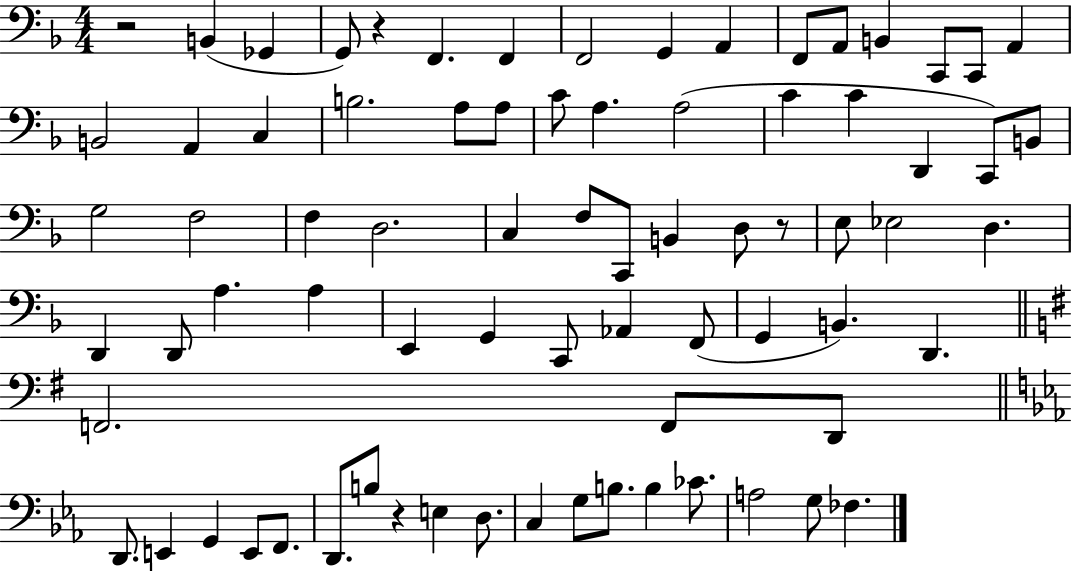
{
  \clef bass
  \numericTimeSignature
  \time 4/4
  \key f \major
  r2 b,4( ges,4 | g,8) r4 f,4. f,4 | f,2 g,4 a,4 | f,8 a,8 b,4 c,8 c,8 a,4 | \break b,2 a,4 c4 | b2. a8 a8 | c'8 a4. a2( | c'4 c'4 d,4 c,8) b,8 | \break g2 f2 | f4 d2. | c4 f8 c,8 b,4 d8 r8 | e8 ees2 d4. | \break d,4 d,8 a4. a4 | e,4 g,4 c,8 aes,4 f,8( | g,4 b,4.) d,4. | \bar "||" \break \key e \minor f,2. f,8 d,8 | \bar "||" \break \key ees \major d,8. e,4 g,4 e,8 f,8. | d,8. b8 r4 e4 d8. | c4 g8 b8. b4 ces'8. | a2 g8 fes4. | \break \bar "|."
}